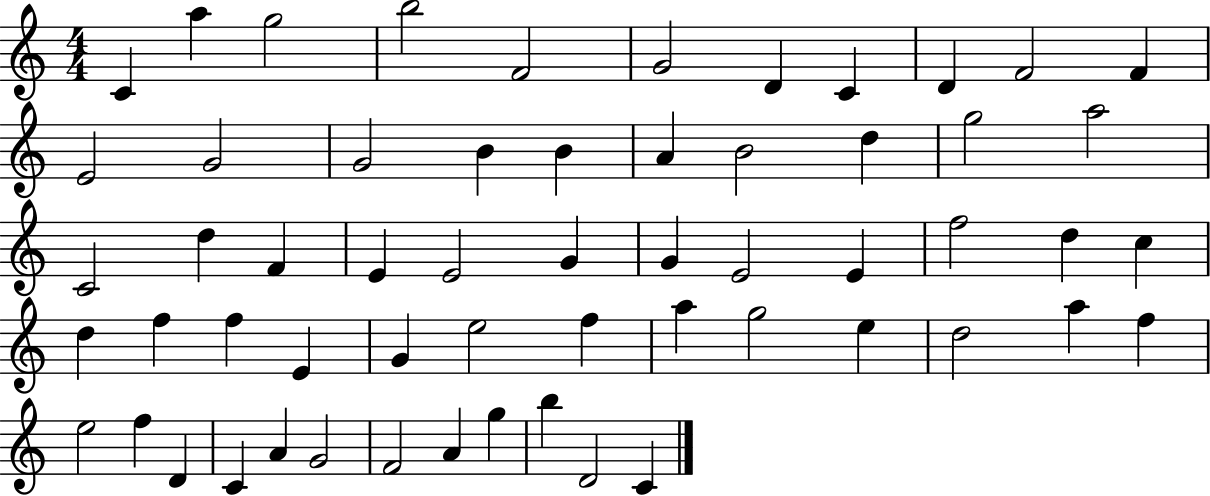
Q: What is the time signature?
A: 4/4